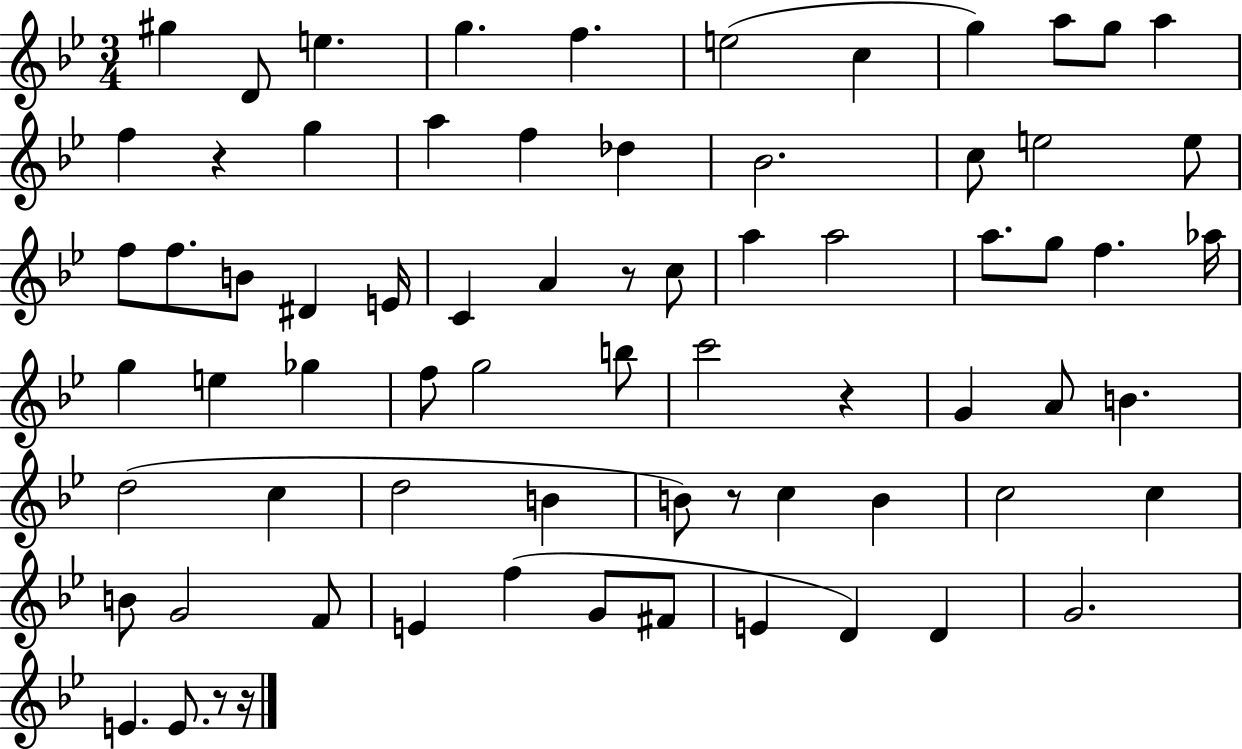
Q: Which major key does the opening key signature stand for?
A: Bb major